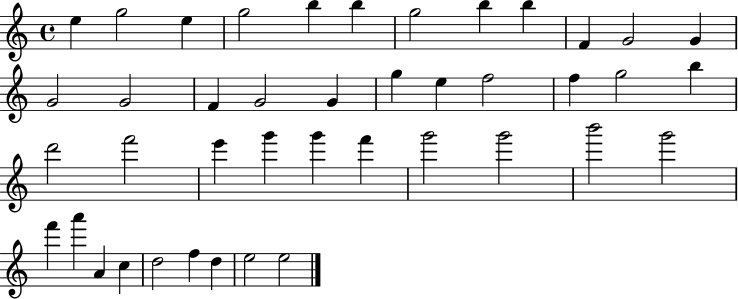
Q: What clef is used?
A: treble